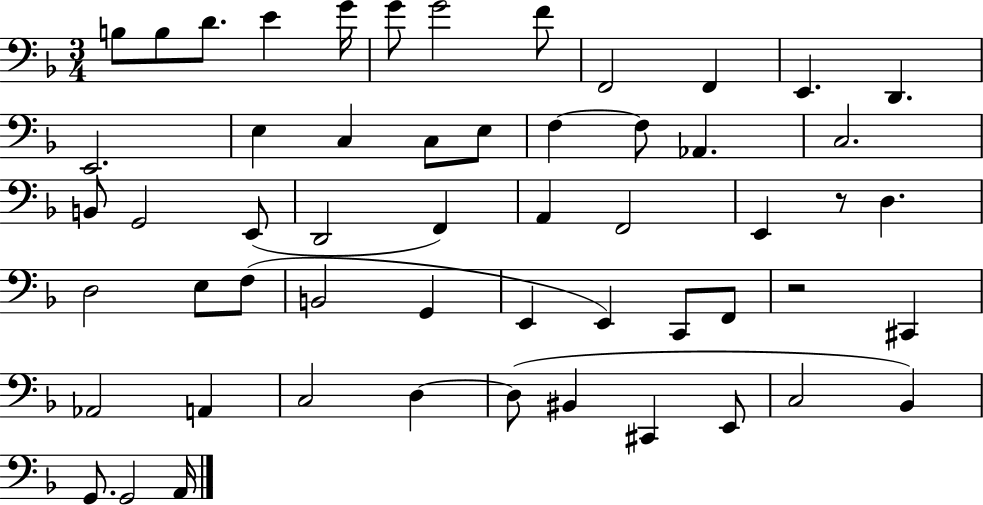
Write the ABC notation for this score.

X:1
T:
M:3/4
L:1/8
K:F clef=bass
=B, =B, D3/2 E2 G/2 | G G4 F | F,,4 F,,2 | E,,3 D,,3 |
E,,6 | E,2 C,2 C, E, | F,2- F, _A,,3 | C,6 |
=B,, G,,4 (E,, | D,,4 F,,2) | A,,2 F,,4 | E,,2 z D,3 |
D,4 E, (F, | =B,,4 G,,2 | E,,2 E,,2) C,, F,, | z4 ^C,,2 |
_A,,4 =A,,2 | C,4 D,2- | (D, ^B,,2 ^C,,2 E,, | C,4 B,,2) |
G,,3/2 G,,4 A,,/2 |]